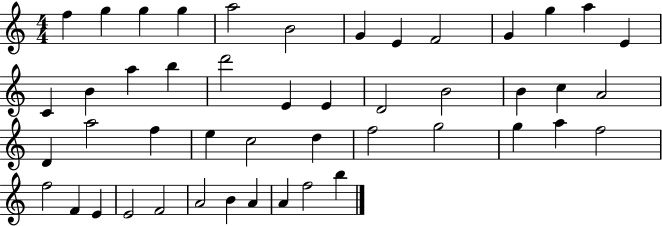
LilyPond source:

{
  \clef treble
  \numericTimeSignature
  \time 4/4
  \key c \major
  f''4 g''4 g''4 g''4 | a''2 b'2 | g'4 e'4 f'2 | g'4 g''4 a''4 e'4 | \break c'4 b'4 a''4 b''4 | d'''2 e'4 e'4 | d'2 b'2 | b'4 c''4 a'2 | \break d'4 a''2 f''4 | e''4 c''2 d''4 | f''2 g''2 | g''4 a''4 f''2 | \break f''2 f'4 e'4 | e'2 f'2 | a'2 b'4 a'4 | a'4 f''2 b''4 | \break \bar "|."
}